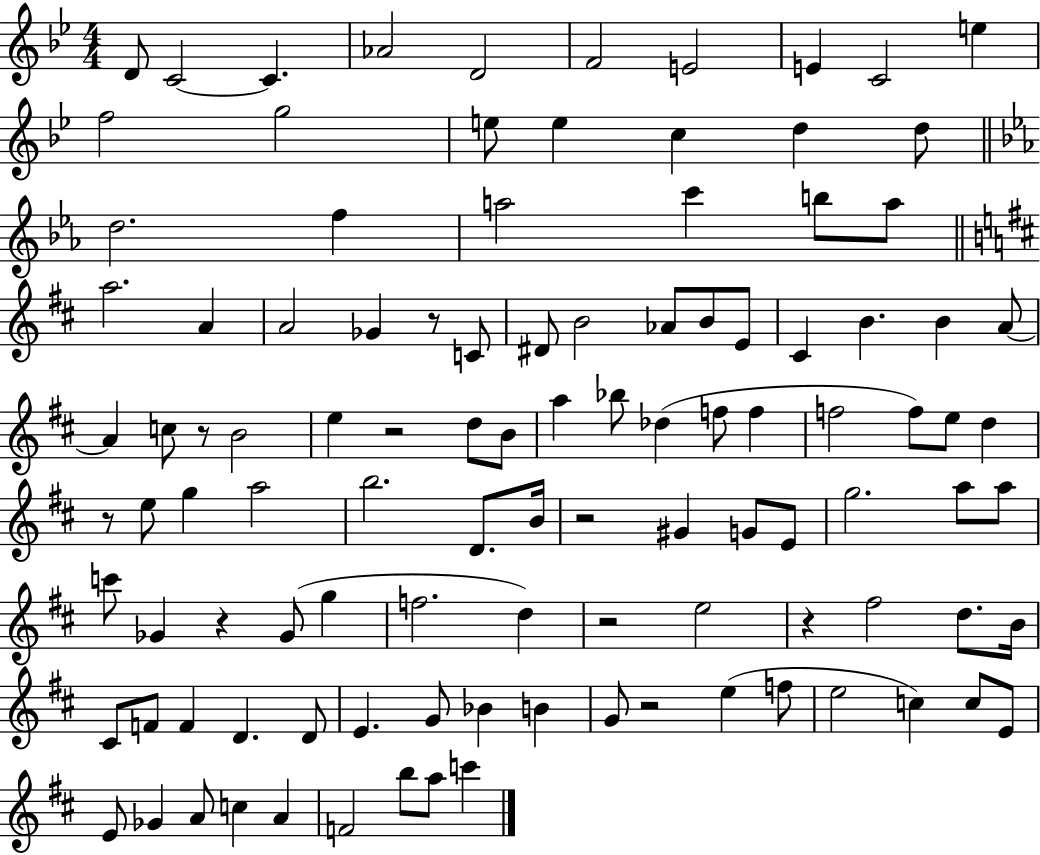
X:1
T:
M:4/4
L:1/8
K:Bb
D C4- C3 | _A4 D4 | F4 =E4 | =E2 C4 =e2 |
f4 g4 | =e =e2 c2 d2 d ||
K:Eb
d6 f2 | =a4 c'2 =b =a ||
K:D
a6 A2 | A4 _G2 z =C | ^D B4 _A B E | C2 B3 B2 A- |
A2 =c z B4 | e2 z4 d B | a2 _b (_d2 =f =f2 | =f4 =f) e d2 |
z e g2 a4 | b6 D3/2 B/2 | z4 ^G2 =G E | g6 a a |
=c' _G2 z2 (_G =g2 | =f6 d2) | z4 e4 | z2 f4 d3/2 B/2 |
C =F =F2 D3 D | E3 G _B2 =B2 | G z4 (e2 =f | e4 =c2) =c E |
E _G2 A =c2 A2 | =F4 b a =c'2 |]